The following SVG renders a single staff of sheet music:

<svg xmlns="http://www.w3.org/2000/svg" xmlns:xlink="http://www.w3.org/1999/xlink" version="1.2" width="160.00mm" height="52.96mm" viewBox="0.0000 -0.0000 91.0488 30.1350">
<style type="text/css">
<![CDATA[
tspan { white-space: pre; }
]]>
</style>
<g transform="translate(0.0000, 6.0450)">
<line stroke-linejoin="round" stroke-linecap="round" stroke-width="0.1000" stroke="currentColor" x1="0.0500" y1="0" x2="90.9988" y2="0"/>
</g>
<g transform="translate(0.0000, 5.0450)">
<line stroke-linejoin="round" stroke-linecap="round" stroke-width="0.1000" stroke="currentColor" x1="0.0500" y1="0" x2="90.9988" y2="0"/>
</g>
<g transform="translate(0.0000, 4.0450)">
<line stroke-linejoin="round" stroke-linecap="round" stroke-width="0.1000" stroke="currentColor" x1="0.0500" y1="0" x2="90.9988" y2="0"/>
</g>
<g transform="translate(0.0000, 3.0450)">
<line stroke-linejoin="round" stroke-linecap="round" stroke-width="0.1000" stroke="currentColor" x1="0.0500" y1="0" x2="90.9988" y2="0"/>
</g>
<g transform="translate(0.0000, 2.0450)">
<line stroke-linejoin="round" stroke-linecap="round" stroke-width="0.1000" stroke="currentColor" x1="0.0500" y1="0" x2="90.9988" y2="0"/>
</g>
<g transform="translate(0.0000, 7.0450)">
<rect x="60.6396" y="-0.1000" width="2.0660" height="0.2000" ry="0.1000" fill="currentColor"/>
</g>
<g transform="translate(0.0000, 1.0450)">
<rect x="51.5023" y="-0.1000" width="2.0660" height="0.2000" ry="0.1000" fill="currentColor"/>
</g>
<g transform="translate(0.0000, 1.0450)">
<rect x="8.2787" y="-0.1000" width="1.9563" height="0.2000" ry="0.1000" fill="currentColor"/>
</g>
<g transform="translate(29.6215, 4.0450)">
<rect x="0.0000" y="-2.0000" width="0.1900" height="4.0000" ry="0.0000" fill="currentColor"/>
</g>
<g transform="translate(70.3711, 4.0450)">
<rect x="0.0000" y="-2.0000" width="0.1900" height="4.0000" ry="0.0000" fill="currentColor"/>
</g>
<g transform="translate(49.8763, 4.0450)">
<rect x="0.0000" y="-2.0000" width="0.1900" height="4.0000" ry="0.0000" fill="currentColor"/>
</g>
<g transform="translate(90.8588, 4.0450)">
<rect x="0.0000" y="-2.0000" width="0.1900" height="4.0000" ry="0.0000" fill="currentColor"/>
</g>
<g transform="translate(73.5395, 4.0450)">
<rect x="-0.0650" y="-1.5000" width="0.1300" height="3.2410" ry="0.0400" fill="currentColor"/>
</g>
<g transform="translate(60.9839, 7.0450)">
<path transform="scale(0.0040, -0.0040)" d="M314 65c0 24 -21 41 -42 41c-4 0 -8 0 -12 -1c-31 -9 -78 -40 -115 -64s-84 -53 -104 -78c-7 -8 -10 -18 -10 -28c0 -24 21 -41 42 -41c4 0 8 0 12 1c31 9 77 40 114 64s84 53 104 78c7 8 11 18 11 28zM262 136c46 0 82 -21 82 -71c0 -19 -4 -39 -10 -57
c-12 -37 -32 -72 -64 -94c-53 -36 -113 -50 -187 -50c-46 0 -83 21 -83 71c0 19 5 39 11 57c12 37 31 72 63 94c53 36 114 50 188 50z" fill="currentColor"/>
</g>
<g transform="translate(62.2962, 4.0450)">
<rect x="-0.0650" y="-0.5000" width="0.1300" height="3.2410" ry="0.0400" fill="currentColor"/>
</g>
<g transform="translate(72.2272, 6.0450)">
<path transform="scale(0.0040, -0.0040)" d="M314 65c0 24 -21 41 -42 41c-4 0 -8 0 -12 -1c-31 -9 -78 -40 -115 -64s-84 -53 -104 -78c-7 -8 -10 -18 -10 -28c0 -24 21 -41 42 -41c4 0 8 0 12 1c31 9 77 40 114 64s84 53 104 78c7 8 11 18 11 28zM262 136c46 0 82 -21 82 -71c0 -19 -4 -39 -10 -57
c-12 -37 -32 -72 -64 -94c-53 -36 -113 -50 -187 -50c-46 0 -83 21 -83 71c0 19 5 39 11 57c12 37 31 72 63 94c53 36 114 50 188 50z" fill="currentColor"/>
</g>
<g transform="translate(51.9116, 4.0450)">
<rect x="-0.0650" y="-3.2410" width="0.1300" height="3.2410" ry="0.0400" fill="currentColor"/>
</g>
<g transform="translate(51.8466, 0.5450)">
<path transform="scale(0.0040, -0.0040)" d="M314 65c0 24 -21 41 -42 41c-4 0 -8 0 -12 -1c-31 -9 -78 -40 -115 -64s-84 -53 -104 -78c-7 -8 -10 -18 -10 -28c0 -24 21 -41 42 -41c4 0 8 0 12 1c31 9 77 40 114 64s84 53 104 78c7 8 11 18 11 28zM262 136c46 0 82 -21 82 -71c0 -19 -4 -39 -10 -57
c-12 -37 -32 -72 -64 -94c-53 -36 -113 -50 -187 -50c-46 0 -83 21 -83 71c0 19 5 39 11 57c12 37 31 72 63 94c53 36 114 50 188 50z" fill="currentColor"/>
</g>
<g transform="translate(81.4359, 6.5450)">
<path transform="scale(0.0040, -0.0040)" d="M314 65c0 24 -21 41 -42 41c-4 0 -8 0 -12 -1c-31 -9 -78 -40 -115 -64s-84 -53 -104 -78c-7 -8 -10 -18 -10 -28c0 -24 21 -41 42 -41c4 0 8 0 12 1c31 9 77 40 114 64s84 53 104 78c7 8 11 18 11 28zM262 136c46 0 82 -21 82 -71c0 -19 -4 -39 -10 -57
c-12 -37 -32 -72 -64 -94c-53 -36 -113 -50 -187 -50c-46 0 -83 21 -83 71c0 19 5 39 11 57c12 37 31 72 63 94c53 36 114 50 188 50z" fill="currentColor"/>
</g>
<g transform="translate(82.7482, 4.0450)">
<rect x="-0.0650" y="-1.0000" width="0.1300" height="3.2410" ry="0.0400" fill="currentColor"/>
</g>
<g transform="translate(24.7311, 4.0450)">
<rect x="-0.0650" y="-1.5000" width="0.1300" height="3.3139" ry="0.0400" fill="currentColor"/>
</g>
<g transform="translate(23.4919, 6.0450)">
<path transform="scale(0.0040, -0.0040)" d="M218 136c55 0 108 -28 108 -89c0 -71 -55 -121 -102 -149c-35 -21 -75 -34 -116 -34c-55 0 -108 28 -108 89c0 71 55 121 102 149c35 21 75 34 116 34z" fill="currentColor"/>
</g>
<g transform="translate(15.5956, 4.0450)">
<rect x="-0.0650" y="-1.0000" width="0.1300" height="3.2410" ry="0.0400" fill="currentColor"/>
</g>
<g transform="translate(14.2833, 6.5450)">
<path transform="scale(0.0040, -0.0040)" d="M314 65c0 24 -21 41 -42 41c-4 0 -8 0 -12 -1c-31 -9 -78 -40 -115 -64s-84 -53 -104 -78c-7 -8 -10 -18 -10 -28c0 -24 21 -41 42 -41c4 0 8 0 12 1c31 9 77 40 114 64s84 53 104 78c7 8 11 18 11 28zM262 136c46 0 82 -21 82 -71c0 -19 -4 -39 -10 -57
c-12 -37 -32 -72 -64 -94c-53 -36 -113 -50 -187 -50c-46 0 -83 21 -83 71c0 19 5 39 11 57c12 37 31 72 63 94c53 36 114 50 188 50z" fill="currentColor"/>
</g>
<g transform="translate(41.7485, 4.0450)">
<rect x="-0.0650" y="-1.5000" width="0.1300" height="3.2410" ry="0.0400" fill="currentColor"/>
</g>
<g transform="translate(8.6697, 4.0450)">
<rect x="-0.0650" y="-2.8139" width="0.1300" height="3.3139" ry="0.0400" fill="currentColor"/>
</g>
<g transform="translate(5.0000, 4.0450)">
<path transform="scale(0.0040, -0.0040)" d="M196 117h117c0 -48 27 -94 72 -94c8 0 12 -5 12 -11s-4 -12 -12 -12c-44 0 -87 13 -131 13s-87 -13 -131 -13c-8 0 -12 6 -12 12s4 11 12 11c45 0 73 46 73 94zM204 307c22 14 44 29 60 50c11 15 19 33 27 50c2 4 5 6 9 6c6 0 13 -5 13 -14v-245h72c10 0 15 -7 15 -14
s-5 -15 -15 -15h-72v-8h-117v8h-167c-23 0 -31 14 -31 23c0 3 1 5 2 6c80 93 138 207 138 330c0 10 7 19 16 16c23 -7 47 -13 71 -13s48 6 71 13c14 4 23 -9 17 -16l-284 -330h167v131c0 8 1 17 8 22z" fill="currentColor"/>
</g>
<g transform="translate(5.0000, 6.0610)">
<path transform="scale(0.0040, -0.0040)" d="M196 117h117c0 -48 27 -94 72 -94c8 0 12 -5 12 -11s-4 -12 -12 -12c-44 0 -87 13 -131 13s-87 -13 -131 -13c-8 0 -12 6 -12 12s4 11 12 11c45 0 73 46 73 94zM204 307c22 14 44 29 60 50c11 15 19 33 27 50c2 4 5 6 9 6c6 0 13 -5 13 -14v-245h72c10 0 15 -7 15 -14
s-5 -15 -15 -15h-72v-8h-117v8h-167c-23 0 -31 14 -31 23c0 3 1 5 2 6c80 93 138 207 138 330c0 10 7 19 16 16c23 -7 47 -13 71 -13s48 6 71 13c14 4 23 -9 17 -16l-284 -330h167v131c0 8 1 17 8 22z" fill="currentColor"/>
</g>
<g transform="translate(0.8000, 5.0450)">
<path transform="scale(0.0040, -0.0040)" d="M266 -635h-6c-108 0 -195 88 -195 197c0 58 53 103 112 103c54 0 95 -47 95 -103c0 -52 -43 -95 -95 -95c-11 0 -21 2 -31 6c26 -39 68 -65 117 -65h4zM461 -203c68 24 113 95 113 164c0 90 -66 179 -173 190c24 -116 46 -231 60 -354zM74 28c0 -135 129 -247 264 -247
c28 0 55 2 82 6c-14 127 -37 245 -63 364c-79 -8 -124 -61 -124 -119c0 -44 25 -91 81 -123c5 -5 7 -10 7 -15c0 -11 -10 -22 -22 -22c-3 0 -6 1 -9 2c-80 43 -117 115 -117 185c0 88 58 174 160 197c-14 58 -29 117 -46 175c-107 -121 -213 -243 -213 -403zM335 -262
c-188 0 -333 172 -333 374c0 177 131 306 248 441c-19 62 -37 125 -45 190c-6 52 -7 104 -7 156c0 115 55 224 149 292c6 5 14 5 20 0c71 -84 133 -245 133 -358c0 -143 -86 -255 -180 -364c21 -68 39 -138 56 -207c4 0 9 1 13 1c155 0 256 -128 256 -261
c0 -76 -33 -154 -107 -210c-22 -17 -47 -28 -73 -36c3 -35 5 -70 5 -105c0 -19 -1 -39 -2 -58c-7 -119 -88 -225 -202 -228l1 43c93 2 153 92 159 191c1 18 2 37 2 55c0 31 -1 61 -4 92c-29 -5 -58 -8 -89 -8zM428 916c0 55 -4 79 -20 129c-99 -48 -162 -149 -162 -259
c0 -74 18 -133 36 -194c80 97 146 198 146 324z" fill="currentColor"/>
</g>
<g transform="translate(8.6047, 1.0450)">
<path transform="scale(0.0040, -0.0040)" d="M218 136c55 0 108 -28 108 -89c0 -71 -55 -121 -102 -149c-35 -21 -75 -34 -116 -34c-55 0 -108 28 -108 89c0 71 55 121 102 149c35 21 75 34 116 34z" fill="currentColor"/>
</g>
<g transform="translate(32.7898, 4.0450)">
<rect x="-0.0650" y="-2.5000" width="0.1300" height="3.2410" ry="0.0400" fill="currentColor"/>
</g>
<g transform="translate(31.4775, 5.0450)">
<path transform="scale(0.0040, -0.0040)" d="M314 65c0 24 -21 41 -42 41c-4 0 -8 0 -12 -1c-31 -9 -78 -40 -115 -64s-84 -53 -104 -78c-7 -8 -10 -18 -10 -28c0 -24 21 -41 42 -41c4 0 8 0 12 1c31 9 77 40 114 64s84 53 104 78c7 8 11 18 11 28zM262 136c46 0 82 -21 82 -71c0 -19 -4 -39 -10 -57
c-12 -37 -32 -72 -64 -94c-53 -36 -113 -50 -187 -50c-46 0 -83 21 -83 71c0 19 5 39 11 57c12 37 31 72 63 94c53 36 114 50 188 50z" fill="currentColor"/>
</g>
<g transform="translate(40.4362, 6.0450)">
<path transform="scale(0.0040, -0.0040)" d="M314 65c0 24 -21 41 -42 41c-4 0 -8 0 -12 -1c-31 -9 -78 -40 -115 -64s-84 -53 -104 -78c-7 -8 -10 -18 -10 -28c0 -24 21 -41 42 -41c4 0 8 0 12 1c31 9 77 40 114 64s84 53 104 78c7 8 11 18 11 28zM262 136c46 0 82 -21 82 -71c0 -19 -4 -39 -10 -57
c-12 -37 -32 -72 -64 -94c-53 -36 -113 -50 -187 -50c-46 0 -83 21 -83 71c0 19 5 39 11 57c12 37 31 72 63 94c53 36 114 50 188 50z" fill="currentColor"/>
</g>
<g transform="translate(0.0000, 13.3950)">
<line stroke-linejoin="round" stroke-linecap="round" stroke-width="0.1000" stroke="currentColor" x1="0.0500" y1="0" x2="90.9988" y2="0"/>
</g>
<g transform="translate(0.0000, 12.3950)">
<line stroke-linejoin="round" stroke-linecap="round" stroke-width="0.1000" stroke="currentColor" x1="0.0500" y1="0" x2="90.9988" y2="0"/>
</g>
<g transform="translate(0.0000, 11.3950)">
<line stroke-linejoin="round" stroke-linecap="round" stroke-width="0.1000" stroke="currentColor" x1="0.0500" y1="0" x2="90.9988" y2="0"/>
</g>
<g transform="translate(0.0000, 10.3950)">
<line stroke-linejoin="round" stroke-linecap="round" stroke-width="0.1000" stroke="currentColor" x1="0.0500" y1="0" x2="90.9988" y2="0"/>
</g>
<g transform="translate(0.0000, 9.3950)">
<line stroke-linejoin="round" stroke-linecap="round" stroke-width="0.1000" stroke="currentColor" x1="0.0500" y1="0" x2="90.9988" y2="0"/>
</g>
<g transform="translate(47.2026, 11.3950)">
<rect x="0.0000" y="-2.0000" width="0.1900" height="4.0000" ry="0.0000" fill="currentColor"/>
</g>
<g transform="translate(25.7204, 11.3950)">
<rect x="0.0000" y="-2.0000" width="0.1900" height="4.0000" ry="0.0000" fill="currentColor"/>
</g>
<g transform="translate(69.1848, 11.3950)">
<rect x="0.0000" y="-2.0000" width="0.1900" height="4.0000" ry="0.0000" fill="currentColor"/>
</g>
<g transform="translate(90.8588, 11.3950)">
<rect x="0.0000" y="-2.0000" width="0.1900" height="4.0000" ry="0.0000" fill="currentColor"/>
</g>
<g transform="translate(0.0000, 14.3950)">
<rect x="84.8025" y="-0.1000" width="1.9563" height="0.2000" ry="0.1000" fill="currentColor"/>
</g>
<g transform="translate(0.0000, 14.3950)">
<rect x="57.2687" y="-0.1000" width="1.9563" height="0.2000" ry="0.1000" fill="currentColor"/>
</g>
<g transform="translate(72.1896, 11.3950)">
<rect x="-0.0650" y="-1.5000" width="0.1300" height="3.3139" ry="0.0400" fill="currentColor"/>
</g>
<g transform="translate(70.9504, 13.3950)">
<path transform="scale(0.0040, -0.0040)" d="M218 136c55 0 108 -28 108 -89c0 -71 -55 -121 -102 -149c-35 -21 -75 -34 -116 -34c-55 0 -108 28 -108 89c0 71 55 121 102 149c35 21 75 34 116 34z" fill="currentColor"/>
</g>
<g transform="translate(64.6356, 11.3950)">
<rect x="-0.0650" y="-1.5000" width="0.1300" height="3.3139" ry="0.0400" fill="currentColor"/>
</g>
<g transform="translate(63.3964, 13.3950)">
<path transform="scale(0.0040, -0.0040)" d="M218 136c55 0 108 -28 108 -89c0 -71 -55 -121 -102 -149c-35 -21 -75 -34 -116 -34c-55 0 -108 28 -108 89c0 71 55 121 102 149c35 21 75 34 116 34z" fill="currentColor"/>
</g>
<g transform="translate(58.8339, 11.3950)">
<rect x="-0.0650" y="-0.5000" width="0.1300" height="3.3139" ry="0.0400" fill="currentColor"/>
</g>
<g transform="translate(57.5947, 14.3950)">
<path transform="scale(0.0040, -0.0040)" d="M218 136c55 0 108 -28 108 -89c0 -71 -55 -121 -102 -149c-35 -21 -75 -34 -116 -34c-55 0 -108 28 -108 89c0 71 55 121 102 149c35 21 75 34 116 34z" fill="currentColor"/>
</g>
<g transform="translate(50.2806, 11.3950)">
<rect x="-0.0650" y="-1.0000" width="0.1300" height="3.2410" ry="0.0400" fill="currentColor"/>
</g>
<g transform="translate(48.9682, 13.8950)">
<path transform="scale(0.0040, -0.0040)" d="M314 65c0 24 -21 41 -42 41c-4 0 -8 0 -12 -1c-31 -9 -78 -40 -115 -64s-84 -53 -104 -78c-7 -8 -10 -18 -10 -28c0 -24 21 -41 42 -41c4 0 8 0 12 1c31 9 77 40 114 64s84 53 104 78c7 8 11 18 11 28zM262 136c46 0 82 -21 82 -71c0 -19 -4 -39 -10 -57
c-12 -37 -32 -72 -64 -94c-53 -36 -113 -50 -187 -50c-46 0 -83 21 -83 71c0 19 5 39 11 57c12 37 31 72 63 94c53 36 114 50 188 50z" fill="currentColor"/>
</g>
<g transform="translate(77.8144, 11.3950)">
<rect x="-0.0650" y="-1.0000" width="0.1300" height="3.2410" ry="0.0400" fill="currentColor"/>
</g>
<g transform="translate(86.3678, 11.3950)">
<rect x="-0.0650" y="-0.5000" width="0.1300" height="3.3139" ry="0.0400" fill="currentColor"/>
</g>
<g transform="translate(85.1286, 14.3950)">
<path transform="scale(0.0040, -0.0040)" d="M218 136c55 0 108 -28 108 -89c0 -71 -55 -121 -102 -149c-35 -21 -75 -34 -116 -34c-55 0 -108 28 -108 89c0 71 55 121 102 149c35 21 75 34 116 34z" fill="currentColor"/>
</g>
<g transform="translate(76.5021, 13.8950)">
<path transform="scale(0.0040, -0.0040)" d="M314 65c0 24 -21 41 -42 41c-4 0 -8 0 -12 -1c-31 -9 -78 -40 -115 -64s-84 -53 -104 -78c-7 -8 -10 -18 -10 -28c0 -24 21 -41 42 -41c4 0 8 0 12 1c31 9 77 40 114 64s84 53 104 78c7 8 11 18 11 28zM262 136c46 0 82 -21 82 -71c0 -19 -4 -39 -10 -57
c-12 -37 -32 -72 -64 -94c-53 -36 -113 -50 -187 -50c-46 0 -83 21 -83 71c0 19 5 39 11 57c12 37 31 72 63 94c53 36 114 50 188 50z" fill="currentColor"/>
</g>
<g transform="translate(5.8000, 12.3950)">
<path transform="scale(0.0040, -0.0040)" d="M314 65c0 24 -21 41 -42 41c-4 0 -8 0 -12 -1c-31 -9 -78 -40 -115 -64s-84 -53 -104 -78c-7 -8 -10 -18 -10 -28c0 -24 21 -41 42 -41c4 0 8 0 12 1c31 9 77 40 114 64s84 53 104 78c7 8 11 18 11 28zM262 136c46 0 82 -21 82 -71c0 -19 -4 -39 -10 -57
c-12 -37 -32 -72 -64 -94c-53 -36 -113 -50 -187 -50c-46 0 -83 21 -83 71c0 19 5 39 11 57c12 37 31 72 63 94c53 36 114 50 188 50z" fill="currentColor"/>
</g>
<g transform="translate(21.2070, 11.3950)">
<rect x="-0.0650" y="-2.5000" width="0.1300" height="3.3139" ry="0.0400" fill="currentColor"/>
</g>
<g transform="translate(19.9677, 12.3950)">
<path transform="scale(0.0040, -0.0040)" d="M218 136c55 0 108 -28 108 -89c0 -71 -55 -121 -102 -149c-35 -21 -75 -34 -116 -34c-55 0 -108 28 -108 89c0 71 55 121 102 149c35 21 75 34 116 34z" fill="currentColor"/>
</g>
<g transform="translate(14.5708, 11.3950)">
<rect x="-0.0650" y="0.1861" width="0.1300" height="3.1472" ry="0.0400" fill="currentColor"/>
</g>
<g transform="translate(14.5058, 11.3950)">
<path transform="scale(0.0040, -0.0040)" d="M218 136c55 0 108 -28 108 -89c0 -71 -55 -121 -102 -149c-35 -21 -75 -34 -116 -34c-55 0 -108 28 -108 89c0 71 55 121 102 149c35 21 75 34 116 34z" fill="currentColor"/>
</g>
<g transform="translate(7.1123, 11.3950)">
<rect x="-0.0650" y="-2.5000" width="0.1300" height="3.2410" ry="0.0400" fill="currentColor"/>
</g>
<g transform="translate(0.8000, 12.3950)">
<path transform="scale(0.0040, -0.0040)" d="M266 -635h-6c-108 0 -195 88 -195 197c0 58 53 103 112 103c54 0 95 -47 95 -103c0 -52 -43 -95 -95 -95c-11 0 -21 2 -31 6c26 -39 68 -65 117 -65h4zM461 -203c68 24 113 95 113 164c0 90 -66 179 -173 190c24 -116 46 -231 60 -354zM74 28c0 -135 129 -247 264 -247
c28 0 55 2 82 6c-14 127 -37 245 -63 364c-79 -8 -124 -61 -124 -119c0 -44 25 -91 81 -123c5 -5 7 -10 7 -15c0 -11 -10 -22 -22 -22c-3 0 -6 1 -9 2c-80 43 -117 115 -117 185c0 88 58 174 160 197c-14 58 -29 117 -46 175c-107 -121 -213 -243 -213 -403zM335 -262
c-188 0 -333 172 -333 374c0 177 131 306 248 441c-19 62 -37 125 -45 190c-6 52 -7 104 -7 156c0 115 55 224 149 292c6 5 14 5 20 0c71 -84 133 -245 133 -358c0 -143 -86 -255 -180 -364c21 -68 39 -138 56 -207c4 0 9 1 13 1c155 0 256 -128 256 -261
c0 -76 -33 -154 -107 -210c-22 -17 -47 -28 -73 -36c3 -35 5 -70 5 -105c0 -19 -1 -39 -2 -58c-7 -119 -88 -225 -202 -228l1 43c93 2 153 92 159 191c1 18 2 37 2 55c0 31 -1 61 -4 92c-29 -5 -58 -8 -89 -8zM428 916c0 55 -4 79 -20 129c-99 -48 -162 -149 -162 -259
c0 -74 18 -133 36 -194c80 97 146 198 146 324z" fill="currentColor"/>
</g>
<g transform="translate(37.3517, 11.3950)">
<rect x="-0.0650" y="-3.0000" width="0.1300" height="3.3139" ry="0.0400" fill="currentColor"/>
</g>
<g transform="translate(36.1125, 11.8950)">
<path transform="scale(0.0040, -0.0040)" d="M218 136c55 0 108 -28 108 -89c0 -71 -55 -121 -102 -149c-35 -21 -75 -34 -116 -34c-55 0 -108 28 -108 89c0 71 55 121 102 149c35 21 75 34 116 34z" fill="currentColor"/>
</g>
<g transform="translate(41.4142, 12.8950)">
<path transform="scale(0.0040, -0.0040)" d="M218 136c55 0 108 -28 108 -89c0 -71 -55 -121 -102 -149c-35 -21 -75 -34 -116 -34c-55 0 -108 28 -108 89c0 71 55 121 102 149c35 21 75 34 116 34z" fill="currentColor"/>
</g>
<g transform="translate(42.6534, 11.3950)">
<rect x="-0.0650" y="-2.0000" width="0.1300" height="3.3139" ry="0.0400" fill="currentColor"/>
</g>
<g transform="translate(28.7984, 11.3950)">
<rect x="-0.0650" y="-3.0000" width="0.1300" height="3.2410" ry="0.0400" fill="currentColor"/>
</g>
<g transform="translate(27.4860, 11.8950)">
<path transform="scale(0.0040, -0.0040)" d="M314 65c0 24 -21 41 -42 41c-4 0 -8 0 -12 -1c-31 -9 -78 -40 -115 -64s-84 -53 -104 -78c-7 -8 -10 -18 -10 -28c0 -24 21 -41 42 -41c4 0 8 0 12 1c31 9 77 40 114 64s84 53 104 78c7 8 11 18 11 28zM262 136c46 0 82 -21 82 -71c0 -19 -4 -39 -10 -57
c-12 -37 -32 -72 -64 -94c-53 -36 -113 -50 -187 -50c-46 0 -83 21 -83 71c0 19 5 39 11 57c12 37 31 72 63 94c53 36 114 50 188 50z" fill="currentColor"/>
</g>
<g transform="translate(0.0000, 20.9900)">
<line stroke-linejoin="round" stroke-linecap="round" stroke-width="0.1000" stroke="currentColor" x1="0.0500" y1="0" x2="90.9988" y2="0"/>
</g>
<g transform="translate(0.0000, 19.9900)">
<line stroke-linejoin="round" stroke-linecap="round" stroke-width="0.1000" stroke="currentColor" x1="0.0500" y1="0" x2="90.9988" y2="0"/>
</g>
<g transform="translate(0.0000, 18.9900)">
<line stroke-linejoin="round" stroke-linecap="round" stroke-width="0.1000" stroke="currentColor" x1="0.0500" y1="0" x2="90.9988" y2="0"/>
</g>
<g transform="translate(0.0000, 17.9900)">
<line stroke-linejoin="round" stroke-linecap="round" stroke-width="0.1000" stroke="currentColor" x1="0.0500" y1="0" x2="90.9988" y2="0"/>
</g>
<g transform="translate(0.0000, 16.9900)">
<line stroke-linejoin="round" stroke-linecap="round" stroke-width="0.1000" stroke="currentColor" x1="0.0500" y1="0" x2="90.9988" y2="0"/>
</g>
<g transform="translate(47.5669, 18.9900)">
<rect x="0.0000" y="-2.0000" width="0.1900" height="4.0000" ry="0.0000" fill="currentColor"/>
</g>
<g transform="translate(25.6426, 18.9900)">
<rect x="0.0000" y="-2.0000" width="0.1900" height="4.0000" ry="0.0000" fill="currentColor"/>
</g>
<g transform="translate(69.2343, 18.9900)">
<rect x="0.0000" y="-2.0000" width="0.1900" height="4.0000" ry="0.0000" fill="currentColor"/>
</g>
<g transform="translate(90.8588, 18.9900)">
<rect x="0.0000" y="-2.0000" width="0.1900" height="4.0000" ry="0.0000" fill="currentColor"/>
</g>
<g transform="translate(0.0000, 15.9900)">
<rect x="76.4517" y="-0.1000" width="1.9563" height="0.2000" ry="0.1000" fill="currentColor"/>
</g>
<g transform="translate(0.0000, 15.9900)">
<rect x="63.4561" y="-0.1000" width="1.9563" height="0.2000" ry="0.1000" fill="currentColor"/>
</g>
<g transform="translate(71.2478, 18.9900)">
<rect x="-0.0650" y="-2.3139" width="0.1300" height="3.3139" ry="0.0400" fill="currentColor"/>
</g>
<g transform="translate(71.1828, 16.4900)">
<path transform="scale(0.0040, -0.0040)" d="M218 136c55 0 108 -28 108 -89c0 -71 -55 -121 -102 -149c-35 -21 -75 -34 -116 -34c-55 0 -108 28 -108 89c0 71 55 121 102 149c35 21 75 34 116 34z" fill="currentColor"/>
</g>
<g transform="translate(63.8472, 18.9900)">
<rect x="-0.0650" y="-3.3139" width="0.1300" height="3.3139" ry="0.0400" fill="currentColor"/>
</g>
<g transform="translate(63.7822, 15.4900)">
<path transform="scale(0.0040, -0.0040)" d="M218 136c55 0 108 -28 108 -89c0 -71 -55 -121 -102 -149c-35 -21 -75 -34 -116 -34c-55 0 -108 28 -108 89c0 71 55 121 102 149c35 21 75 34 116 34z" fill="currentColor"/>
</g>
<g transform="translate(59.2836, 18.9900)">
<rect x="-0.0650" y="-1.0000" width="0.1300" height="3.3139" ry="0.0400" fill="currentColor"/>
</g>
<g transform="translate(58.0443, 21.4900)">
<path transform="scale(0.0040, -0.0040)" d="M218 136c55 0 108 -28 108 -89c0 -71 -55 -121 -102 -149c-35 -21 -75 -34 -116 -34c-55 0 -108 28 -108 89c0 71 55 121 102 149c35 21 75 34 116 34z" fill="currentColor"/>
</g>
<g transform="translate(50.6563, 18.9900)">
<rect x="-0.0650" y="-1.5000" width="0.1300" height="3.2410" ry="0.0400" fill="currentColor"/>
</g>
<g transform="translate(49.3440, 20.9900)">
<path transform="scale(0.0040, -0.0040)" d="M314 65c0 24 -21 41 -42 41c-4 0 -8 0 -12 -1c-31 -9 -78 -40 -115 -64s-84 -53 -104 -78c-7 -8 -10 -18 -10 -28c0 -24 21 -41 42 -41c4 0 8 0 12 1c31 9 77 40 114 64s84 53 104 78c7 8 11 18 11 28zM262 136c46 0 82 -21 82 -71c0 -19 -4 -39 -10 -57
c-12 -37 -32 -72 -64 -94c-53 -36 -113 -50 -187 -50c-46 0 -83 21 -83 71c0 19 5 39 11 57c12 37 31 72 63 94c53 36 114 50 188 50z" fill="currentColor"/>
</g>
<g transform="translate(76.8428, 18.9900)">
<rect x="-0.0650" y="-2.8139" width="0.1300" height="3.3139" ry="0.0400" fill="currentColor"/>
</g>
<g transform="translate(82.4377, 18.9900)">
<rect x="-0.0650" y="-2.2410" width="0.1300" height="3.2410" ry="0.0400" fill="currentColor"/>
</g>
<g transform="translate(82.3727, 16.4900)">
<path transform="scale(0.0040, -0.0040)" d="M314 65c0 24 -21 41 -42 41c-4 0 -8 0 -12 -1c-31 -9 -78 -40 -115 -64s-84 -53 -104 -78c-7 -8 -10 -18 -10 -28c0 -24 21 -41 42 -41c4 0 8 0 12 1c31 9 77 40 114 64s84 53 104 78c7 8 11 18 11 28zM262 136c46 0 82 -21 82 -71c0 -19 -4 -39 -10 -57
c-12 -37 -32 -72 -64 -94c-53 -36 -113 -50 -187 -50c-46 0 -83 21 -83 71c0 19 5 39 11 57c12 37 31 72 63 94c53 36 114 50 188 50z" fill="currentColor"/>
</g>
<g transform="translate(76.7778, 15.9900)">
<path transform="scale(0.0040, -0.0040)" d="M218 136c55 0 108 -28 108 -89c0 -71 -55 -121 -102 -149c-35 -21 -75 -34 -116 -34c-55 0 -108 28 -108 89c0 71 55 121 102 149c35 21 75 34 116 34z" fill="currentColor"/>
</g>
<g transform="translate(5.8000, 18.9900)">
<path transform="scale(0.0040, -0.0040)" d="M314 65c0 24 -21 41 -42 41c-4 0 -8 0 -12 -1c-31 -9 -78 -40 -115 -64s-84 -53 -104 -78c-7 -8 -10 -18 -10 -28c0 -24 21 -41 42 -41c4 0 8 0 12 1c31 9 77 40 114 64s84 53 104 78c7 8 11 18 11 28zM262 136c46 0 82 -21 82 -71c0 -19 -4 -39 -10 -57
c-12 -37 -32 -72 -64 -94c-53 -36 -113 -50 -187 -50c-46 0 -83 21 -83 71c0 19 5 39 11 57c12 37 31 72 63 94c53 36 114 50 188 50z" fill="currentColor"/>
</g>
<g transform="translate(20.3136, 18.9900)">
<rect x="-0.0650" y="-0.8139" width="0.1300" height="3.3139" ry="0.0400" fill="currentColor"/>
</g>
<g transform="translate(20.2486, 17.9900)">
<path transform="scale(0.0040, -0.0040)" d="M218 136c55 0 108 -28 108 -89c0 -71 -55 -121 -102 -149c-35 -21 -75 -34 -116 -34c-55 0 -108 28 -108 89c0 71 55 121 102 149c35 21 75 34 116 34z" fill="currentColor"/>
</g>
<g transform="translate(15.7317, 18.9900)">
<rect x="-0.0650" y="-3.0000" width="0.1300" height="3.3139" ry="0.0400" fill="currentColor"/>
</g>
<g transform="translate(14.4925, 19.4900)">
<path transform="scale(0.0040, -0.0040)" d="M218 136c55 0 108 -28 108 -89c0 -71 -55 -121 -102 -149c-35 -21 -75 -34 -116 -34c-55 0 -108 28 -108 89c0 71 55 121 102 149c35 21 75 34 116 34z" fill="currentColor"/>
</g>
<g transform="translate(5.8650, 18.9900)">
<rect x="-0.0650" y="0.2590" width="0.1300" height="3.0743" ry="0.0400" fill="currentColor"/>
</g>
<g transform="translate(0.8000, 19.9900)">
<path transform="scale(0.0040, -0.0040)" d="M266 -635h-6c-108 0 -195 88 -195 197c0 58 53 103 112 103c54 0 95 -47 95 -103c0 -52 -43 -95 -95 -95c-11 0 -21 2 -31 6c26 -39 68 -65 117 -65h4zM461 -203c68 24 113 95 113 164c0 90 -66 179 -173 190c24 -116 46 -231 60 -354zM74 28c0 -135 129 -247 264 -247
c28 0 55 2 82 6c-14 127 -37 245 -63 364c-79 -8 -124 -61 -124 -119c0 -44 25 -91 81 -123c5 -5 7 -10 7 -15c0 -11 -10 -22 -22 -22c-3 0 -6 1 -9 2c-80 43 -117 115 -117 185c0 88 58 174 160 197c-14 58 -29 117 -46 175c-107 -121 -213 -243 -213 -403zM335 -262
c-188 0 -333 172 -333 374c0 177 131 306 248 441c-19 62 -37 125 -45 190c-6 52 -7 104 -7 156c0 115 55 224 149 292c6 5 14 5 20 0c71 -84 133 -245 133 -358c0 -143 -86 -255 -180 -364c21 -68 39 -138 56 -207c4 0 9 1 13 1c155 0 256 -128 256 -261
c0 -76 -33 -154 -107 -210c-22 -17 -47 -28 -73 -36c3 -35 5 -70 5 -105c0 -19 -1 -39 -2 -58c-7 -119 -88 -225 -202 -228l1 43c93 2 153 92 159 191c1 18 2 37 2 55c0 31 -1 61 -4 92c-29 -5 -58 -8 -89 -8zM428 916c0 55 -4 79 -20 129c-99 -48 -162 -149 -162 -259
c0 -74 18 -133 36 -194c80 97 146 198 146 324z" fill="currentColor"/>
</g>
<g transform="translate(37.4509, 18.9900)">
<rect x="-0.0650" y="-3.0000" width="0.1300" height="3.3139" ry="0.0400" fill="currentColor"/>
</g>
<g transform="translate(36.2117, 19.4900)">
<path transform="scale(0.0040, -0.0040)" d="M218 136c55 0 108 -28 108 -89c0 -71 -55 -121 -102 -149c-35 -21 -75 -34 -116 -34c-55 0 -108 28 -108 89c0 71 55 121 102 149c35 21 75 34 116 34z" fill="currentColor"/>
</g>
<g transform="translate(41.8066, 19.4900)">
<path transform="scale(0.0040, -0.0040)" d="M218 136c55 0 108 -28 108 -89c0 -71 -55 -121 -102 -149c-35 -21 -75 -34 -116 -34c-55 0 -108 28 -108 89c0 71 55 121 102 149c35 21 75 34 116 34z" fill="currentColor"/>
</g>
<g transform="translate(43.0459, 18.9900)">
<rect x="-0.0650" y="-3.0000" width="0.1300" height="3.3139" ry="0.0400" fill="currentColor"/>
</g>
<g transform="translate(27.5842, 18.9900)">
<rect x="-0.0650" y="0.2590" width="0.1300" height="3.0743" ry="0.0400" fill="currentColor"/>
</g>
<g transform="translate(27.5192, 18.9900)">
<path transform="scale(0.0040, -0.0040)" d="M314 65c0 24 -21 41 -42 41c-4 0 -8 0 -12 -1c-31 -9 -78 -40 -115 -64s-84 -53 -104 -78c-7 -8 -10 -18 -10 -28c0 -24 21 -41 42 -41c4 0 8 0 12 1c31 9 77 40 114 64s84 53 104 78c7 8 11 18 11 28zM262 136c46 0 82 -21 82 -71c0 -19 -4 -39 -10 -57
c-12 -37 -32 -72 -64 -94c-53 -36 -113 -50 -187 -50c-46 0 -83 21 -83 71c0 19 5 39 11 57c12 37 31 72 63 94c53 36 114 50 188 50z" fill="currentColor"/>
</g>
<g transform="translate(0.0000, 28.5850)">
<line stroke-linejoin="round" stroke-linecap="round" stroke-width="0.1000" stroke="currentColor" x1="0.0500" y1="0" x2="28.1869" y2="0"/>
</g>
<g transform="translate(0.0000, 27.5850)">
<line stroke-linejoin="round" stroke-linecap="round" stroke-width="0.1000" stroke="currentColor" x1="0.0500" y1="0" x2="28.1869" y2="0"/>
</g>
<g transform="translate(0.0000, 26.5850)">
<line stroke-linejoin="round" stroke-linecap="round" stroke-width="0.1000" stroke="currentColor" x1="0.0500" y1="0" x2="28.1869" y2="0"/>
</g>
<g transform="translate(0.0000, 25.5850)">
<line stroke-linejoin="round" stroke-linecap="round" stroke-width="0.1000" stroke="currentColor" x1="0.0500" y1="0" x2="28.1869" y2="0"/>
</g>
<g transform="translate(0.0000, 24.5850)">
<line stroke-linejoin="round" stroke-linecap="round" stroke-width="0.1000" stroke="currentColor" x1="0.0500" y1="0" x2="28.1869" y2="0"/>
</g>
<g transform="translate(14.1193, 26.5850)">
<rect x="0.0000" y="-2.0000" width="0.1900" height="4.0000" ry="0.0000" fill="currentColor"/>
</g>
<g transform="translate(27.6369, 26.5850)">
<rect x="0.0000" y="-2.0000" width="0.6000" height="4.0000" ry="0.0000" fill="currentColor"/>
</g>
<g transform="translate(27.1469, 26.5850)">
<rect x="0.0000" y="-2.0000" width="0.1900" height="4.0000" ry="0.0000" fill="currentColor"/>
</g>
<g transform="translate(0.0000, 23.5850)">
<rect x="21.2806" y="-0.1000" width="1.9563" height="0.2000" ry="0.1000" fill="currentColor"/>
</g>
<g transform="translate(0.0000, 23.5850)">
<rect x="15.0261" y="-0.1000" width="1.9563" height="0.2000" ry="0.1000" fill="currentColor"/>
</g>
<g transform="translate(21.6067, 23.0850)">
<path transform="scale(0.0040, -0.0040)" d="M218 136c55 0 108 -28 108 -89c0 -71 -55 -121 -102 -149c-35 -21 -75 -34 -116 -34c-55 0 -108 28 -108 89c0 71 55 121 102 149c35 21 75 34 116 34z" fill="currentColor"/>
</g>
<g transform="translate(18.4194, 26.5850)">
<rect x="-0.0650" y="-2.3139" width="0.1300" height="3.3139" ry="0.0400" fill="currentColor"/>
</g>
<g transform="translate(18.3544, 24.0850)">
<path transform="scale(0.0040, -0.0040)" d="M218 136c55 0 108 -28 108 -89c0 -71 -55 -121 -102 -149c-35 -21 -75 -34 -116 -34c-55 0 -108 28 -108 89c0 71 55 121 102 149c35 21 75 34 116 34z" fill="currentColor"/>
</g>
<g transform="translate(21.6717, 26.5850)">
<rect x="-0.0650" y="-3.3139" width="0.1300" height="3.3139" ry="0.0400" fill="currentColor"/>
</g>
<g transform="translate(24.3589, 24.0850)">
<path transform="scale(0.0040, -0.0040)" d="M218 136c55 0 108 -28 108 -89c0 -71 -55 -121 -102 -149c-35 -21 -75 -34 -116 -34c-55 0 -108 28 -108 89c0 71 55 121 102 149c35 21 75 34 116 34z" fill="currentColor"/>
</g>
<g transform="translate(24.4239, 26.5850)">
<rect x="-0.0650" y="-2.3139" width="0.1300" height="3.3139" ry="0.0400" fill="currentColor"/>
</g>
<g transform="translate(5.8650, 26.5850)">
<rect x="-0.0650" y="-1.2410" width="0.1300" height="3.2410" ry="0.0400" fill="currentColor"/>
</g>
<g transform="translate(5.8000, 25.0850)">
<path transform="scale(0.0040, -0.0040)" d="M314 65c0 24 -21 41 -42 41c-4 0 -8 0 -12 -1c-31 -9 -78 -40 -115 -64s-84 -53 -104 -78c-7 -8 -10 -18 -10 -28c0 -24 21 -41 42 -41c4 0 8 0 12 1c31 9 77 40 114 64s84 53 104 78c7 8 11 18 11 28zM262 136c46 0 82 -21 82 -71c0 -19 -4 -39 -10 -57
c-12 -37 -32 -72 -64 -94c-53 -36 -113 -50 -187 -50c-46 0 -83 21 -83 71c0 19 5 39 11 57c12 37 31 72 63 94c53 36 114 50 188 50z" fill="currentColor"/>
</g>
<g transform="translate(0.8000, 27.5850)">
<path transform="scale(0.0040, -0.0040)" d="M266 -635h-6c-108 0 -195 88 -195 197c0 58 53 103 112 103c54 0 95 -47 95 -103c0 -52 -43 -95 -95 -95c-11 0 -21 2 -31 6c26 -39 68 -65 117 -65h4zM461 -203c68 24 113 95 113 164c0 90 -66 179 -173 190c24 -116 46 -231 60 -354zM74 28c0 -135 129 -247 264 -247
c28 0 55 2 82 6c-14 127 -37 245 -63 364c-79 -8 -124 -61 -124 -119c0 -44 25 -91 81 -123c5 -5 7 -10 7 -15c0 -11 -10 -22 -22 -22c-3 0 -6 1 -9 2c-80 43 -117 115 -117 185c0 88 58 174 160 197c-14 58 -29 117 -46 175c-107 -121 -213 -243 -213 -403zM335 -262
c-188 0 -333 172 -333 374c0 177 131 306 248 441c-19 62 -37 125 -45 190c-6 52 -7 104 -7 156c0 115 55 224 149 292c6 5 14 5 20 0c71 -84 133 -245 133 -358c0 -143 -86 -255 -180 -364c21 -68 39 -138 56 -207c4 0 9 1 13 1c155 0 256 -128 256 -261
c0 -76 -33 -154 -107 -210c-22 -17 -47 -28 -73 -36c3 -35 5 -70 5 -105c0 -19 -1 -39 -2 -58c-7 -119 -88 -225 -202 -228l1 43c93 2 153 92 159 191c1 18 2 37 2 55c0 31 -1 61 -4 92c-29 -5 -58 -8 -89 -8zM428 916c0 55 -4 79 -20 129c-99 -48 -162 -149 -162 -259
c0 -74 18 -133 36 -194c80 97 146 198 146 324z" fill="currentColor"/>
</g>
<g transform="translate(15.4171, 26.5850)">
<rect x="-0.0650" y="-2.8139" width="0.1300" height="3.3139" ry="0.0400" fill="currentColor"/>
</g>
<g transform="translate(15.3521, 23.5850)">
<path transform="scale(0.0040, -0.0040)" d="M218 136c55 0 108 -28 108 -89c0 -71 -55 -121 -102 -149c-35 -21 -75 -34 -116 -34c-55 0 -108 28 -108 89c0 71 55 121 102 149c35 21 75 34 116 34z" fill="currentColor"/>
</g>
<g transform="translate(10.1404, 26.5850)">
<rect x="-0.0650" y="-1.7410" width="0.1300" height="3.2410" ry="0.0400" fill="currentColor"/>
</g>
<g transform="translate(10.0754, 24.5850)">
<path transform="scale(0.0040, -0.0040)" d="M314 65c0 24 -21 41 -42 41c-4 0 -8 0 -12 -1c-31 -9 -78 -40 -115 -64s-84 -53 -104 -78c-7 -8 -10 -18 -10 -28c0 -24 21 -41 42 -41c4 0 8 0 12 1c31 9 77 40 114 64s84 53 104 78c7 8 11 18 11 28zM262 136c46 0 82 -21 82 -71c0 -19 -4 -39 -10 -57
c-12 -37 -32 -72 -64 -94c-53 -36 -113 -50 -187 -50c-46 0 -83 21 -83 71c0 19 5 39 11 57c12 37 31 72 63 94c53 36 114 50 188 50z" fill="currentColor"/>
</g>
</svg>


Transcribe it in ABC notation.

X:1
T:
M:4/4
L:1/8
K:C
a2 D4 E2 | G4 E4 | b4 C4 | E4 D4 |
G4 B2 G2 | A4 A2 F2 | D4 C2 E2 | E2 D4 C2 |
B4 A2 d2 | B4 A2 A2 | E4 D2 b2 | g2 a2 g4 |
e4 f4 | a2 g2 b2 g2 |]